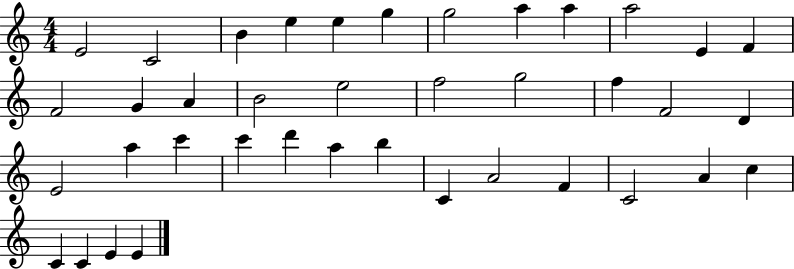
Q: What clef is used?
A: treble